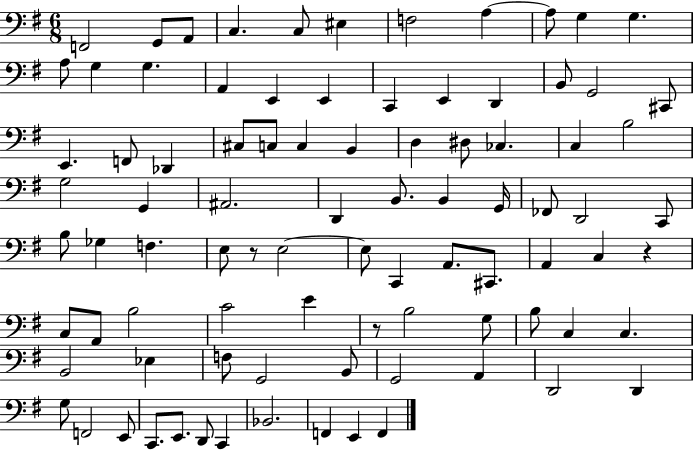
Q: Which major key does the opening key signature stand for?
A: G major